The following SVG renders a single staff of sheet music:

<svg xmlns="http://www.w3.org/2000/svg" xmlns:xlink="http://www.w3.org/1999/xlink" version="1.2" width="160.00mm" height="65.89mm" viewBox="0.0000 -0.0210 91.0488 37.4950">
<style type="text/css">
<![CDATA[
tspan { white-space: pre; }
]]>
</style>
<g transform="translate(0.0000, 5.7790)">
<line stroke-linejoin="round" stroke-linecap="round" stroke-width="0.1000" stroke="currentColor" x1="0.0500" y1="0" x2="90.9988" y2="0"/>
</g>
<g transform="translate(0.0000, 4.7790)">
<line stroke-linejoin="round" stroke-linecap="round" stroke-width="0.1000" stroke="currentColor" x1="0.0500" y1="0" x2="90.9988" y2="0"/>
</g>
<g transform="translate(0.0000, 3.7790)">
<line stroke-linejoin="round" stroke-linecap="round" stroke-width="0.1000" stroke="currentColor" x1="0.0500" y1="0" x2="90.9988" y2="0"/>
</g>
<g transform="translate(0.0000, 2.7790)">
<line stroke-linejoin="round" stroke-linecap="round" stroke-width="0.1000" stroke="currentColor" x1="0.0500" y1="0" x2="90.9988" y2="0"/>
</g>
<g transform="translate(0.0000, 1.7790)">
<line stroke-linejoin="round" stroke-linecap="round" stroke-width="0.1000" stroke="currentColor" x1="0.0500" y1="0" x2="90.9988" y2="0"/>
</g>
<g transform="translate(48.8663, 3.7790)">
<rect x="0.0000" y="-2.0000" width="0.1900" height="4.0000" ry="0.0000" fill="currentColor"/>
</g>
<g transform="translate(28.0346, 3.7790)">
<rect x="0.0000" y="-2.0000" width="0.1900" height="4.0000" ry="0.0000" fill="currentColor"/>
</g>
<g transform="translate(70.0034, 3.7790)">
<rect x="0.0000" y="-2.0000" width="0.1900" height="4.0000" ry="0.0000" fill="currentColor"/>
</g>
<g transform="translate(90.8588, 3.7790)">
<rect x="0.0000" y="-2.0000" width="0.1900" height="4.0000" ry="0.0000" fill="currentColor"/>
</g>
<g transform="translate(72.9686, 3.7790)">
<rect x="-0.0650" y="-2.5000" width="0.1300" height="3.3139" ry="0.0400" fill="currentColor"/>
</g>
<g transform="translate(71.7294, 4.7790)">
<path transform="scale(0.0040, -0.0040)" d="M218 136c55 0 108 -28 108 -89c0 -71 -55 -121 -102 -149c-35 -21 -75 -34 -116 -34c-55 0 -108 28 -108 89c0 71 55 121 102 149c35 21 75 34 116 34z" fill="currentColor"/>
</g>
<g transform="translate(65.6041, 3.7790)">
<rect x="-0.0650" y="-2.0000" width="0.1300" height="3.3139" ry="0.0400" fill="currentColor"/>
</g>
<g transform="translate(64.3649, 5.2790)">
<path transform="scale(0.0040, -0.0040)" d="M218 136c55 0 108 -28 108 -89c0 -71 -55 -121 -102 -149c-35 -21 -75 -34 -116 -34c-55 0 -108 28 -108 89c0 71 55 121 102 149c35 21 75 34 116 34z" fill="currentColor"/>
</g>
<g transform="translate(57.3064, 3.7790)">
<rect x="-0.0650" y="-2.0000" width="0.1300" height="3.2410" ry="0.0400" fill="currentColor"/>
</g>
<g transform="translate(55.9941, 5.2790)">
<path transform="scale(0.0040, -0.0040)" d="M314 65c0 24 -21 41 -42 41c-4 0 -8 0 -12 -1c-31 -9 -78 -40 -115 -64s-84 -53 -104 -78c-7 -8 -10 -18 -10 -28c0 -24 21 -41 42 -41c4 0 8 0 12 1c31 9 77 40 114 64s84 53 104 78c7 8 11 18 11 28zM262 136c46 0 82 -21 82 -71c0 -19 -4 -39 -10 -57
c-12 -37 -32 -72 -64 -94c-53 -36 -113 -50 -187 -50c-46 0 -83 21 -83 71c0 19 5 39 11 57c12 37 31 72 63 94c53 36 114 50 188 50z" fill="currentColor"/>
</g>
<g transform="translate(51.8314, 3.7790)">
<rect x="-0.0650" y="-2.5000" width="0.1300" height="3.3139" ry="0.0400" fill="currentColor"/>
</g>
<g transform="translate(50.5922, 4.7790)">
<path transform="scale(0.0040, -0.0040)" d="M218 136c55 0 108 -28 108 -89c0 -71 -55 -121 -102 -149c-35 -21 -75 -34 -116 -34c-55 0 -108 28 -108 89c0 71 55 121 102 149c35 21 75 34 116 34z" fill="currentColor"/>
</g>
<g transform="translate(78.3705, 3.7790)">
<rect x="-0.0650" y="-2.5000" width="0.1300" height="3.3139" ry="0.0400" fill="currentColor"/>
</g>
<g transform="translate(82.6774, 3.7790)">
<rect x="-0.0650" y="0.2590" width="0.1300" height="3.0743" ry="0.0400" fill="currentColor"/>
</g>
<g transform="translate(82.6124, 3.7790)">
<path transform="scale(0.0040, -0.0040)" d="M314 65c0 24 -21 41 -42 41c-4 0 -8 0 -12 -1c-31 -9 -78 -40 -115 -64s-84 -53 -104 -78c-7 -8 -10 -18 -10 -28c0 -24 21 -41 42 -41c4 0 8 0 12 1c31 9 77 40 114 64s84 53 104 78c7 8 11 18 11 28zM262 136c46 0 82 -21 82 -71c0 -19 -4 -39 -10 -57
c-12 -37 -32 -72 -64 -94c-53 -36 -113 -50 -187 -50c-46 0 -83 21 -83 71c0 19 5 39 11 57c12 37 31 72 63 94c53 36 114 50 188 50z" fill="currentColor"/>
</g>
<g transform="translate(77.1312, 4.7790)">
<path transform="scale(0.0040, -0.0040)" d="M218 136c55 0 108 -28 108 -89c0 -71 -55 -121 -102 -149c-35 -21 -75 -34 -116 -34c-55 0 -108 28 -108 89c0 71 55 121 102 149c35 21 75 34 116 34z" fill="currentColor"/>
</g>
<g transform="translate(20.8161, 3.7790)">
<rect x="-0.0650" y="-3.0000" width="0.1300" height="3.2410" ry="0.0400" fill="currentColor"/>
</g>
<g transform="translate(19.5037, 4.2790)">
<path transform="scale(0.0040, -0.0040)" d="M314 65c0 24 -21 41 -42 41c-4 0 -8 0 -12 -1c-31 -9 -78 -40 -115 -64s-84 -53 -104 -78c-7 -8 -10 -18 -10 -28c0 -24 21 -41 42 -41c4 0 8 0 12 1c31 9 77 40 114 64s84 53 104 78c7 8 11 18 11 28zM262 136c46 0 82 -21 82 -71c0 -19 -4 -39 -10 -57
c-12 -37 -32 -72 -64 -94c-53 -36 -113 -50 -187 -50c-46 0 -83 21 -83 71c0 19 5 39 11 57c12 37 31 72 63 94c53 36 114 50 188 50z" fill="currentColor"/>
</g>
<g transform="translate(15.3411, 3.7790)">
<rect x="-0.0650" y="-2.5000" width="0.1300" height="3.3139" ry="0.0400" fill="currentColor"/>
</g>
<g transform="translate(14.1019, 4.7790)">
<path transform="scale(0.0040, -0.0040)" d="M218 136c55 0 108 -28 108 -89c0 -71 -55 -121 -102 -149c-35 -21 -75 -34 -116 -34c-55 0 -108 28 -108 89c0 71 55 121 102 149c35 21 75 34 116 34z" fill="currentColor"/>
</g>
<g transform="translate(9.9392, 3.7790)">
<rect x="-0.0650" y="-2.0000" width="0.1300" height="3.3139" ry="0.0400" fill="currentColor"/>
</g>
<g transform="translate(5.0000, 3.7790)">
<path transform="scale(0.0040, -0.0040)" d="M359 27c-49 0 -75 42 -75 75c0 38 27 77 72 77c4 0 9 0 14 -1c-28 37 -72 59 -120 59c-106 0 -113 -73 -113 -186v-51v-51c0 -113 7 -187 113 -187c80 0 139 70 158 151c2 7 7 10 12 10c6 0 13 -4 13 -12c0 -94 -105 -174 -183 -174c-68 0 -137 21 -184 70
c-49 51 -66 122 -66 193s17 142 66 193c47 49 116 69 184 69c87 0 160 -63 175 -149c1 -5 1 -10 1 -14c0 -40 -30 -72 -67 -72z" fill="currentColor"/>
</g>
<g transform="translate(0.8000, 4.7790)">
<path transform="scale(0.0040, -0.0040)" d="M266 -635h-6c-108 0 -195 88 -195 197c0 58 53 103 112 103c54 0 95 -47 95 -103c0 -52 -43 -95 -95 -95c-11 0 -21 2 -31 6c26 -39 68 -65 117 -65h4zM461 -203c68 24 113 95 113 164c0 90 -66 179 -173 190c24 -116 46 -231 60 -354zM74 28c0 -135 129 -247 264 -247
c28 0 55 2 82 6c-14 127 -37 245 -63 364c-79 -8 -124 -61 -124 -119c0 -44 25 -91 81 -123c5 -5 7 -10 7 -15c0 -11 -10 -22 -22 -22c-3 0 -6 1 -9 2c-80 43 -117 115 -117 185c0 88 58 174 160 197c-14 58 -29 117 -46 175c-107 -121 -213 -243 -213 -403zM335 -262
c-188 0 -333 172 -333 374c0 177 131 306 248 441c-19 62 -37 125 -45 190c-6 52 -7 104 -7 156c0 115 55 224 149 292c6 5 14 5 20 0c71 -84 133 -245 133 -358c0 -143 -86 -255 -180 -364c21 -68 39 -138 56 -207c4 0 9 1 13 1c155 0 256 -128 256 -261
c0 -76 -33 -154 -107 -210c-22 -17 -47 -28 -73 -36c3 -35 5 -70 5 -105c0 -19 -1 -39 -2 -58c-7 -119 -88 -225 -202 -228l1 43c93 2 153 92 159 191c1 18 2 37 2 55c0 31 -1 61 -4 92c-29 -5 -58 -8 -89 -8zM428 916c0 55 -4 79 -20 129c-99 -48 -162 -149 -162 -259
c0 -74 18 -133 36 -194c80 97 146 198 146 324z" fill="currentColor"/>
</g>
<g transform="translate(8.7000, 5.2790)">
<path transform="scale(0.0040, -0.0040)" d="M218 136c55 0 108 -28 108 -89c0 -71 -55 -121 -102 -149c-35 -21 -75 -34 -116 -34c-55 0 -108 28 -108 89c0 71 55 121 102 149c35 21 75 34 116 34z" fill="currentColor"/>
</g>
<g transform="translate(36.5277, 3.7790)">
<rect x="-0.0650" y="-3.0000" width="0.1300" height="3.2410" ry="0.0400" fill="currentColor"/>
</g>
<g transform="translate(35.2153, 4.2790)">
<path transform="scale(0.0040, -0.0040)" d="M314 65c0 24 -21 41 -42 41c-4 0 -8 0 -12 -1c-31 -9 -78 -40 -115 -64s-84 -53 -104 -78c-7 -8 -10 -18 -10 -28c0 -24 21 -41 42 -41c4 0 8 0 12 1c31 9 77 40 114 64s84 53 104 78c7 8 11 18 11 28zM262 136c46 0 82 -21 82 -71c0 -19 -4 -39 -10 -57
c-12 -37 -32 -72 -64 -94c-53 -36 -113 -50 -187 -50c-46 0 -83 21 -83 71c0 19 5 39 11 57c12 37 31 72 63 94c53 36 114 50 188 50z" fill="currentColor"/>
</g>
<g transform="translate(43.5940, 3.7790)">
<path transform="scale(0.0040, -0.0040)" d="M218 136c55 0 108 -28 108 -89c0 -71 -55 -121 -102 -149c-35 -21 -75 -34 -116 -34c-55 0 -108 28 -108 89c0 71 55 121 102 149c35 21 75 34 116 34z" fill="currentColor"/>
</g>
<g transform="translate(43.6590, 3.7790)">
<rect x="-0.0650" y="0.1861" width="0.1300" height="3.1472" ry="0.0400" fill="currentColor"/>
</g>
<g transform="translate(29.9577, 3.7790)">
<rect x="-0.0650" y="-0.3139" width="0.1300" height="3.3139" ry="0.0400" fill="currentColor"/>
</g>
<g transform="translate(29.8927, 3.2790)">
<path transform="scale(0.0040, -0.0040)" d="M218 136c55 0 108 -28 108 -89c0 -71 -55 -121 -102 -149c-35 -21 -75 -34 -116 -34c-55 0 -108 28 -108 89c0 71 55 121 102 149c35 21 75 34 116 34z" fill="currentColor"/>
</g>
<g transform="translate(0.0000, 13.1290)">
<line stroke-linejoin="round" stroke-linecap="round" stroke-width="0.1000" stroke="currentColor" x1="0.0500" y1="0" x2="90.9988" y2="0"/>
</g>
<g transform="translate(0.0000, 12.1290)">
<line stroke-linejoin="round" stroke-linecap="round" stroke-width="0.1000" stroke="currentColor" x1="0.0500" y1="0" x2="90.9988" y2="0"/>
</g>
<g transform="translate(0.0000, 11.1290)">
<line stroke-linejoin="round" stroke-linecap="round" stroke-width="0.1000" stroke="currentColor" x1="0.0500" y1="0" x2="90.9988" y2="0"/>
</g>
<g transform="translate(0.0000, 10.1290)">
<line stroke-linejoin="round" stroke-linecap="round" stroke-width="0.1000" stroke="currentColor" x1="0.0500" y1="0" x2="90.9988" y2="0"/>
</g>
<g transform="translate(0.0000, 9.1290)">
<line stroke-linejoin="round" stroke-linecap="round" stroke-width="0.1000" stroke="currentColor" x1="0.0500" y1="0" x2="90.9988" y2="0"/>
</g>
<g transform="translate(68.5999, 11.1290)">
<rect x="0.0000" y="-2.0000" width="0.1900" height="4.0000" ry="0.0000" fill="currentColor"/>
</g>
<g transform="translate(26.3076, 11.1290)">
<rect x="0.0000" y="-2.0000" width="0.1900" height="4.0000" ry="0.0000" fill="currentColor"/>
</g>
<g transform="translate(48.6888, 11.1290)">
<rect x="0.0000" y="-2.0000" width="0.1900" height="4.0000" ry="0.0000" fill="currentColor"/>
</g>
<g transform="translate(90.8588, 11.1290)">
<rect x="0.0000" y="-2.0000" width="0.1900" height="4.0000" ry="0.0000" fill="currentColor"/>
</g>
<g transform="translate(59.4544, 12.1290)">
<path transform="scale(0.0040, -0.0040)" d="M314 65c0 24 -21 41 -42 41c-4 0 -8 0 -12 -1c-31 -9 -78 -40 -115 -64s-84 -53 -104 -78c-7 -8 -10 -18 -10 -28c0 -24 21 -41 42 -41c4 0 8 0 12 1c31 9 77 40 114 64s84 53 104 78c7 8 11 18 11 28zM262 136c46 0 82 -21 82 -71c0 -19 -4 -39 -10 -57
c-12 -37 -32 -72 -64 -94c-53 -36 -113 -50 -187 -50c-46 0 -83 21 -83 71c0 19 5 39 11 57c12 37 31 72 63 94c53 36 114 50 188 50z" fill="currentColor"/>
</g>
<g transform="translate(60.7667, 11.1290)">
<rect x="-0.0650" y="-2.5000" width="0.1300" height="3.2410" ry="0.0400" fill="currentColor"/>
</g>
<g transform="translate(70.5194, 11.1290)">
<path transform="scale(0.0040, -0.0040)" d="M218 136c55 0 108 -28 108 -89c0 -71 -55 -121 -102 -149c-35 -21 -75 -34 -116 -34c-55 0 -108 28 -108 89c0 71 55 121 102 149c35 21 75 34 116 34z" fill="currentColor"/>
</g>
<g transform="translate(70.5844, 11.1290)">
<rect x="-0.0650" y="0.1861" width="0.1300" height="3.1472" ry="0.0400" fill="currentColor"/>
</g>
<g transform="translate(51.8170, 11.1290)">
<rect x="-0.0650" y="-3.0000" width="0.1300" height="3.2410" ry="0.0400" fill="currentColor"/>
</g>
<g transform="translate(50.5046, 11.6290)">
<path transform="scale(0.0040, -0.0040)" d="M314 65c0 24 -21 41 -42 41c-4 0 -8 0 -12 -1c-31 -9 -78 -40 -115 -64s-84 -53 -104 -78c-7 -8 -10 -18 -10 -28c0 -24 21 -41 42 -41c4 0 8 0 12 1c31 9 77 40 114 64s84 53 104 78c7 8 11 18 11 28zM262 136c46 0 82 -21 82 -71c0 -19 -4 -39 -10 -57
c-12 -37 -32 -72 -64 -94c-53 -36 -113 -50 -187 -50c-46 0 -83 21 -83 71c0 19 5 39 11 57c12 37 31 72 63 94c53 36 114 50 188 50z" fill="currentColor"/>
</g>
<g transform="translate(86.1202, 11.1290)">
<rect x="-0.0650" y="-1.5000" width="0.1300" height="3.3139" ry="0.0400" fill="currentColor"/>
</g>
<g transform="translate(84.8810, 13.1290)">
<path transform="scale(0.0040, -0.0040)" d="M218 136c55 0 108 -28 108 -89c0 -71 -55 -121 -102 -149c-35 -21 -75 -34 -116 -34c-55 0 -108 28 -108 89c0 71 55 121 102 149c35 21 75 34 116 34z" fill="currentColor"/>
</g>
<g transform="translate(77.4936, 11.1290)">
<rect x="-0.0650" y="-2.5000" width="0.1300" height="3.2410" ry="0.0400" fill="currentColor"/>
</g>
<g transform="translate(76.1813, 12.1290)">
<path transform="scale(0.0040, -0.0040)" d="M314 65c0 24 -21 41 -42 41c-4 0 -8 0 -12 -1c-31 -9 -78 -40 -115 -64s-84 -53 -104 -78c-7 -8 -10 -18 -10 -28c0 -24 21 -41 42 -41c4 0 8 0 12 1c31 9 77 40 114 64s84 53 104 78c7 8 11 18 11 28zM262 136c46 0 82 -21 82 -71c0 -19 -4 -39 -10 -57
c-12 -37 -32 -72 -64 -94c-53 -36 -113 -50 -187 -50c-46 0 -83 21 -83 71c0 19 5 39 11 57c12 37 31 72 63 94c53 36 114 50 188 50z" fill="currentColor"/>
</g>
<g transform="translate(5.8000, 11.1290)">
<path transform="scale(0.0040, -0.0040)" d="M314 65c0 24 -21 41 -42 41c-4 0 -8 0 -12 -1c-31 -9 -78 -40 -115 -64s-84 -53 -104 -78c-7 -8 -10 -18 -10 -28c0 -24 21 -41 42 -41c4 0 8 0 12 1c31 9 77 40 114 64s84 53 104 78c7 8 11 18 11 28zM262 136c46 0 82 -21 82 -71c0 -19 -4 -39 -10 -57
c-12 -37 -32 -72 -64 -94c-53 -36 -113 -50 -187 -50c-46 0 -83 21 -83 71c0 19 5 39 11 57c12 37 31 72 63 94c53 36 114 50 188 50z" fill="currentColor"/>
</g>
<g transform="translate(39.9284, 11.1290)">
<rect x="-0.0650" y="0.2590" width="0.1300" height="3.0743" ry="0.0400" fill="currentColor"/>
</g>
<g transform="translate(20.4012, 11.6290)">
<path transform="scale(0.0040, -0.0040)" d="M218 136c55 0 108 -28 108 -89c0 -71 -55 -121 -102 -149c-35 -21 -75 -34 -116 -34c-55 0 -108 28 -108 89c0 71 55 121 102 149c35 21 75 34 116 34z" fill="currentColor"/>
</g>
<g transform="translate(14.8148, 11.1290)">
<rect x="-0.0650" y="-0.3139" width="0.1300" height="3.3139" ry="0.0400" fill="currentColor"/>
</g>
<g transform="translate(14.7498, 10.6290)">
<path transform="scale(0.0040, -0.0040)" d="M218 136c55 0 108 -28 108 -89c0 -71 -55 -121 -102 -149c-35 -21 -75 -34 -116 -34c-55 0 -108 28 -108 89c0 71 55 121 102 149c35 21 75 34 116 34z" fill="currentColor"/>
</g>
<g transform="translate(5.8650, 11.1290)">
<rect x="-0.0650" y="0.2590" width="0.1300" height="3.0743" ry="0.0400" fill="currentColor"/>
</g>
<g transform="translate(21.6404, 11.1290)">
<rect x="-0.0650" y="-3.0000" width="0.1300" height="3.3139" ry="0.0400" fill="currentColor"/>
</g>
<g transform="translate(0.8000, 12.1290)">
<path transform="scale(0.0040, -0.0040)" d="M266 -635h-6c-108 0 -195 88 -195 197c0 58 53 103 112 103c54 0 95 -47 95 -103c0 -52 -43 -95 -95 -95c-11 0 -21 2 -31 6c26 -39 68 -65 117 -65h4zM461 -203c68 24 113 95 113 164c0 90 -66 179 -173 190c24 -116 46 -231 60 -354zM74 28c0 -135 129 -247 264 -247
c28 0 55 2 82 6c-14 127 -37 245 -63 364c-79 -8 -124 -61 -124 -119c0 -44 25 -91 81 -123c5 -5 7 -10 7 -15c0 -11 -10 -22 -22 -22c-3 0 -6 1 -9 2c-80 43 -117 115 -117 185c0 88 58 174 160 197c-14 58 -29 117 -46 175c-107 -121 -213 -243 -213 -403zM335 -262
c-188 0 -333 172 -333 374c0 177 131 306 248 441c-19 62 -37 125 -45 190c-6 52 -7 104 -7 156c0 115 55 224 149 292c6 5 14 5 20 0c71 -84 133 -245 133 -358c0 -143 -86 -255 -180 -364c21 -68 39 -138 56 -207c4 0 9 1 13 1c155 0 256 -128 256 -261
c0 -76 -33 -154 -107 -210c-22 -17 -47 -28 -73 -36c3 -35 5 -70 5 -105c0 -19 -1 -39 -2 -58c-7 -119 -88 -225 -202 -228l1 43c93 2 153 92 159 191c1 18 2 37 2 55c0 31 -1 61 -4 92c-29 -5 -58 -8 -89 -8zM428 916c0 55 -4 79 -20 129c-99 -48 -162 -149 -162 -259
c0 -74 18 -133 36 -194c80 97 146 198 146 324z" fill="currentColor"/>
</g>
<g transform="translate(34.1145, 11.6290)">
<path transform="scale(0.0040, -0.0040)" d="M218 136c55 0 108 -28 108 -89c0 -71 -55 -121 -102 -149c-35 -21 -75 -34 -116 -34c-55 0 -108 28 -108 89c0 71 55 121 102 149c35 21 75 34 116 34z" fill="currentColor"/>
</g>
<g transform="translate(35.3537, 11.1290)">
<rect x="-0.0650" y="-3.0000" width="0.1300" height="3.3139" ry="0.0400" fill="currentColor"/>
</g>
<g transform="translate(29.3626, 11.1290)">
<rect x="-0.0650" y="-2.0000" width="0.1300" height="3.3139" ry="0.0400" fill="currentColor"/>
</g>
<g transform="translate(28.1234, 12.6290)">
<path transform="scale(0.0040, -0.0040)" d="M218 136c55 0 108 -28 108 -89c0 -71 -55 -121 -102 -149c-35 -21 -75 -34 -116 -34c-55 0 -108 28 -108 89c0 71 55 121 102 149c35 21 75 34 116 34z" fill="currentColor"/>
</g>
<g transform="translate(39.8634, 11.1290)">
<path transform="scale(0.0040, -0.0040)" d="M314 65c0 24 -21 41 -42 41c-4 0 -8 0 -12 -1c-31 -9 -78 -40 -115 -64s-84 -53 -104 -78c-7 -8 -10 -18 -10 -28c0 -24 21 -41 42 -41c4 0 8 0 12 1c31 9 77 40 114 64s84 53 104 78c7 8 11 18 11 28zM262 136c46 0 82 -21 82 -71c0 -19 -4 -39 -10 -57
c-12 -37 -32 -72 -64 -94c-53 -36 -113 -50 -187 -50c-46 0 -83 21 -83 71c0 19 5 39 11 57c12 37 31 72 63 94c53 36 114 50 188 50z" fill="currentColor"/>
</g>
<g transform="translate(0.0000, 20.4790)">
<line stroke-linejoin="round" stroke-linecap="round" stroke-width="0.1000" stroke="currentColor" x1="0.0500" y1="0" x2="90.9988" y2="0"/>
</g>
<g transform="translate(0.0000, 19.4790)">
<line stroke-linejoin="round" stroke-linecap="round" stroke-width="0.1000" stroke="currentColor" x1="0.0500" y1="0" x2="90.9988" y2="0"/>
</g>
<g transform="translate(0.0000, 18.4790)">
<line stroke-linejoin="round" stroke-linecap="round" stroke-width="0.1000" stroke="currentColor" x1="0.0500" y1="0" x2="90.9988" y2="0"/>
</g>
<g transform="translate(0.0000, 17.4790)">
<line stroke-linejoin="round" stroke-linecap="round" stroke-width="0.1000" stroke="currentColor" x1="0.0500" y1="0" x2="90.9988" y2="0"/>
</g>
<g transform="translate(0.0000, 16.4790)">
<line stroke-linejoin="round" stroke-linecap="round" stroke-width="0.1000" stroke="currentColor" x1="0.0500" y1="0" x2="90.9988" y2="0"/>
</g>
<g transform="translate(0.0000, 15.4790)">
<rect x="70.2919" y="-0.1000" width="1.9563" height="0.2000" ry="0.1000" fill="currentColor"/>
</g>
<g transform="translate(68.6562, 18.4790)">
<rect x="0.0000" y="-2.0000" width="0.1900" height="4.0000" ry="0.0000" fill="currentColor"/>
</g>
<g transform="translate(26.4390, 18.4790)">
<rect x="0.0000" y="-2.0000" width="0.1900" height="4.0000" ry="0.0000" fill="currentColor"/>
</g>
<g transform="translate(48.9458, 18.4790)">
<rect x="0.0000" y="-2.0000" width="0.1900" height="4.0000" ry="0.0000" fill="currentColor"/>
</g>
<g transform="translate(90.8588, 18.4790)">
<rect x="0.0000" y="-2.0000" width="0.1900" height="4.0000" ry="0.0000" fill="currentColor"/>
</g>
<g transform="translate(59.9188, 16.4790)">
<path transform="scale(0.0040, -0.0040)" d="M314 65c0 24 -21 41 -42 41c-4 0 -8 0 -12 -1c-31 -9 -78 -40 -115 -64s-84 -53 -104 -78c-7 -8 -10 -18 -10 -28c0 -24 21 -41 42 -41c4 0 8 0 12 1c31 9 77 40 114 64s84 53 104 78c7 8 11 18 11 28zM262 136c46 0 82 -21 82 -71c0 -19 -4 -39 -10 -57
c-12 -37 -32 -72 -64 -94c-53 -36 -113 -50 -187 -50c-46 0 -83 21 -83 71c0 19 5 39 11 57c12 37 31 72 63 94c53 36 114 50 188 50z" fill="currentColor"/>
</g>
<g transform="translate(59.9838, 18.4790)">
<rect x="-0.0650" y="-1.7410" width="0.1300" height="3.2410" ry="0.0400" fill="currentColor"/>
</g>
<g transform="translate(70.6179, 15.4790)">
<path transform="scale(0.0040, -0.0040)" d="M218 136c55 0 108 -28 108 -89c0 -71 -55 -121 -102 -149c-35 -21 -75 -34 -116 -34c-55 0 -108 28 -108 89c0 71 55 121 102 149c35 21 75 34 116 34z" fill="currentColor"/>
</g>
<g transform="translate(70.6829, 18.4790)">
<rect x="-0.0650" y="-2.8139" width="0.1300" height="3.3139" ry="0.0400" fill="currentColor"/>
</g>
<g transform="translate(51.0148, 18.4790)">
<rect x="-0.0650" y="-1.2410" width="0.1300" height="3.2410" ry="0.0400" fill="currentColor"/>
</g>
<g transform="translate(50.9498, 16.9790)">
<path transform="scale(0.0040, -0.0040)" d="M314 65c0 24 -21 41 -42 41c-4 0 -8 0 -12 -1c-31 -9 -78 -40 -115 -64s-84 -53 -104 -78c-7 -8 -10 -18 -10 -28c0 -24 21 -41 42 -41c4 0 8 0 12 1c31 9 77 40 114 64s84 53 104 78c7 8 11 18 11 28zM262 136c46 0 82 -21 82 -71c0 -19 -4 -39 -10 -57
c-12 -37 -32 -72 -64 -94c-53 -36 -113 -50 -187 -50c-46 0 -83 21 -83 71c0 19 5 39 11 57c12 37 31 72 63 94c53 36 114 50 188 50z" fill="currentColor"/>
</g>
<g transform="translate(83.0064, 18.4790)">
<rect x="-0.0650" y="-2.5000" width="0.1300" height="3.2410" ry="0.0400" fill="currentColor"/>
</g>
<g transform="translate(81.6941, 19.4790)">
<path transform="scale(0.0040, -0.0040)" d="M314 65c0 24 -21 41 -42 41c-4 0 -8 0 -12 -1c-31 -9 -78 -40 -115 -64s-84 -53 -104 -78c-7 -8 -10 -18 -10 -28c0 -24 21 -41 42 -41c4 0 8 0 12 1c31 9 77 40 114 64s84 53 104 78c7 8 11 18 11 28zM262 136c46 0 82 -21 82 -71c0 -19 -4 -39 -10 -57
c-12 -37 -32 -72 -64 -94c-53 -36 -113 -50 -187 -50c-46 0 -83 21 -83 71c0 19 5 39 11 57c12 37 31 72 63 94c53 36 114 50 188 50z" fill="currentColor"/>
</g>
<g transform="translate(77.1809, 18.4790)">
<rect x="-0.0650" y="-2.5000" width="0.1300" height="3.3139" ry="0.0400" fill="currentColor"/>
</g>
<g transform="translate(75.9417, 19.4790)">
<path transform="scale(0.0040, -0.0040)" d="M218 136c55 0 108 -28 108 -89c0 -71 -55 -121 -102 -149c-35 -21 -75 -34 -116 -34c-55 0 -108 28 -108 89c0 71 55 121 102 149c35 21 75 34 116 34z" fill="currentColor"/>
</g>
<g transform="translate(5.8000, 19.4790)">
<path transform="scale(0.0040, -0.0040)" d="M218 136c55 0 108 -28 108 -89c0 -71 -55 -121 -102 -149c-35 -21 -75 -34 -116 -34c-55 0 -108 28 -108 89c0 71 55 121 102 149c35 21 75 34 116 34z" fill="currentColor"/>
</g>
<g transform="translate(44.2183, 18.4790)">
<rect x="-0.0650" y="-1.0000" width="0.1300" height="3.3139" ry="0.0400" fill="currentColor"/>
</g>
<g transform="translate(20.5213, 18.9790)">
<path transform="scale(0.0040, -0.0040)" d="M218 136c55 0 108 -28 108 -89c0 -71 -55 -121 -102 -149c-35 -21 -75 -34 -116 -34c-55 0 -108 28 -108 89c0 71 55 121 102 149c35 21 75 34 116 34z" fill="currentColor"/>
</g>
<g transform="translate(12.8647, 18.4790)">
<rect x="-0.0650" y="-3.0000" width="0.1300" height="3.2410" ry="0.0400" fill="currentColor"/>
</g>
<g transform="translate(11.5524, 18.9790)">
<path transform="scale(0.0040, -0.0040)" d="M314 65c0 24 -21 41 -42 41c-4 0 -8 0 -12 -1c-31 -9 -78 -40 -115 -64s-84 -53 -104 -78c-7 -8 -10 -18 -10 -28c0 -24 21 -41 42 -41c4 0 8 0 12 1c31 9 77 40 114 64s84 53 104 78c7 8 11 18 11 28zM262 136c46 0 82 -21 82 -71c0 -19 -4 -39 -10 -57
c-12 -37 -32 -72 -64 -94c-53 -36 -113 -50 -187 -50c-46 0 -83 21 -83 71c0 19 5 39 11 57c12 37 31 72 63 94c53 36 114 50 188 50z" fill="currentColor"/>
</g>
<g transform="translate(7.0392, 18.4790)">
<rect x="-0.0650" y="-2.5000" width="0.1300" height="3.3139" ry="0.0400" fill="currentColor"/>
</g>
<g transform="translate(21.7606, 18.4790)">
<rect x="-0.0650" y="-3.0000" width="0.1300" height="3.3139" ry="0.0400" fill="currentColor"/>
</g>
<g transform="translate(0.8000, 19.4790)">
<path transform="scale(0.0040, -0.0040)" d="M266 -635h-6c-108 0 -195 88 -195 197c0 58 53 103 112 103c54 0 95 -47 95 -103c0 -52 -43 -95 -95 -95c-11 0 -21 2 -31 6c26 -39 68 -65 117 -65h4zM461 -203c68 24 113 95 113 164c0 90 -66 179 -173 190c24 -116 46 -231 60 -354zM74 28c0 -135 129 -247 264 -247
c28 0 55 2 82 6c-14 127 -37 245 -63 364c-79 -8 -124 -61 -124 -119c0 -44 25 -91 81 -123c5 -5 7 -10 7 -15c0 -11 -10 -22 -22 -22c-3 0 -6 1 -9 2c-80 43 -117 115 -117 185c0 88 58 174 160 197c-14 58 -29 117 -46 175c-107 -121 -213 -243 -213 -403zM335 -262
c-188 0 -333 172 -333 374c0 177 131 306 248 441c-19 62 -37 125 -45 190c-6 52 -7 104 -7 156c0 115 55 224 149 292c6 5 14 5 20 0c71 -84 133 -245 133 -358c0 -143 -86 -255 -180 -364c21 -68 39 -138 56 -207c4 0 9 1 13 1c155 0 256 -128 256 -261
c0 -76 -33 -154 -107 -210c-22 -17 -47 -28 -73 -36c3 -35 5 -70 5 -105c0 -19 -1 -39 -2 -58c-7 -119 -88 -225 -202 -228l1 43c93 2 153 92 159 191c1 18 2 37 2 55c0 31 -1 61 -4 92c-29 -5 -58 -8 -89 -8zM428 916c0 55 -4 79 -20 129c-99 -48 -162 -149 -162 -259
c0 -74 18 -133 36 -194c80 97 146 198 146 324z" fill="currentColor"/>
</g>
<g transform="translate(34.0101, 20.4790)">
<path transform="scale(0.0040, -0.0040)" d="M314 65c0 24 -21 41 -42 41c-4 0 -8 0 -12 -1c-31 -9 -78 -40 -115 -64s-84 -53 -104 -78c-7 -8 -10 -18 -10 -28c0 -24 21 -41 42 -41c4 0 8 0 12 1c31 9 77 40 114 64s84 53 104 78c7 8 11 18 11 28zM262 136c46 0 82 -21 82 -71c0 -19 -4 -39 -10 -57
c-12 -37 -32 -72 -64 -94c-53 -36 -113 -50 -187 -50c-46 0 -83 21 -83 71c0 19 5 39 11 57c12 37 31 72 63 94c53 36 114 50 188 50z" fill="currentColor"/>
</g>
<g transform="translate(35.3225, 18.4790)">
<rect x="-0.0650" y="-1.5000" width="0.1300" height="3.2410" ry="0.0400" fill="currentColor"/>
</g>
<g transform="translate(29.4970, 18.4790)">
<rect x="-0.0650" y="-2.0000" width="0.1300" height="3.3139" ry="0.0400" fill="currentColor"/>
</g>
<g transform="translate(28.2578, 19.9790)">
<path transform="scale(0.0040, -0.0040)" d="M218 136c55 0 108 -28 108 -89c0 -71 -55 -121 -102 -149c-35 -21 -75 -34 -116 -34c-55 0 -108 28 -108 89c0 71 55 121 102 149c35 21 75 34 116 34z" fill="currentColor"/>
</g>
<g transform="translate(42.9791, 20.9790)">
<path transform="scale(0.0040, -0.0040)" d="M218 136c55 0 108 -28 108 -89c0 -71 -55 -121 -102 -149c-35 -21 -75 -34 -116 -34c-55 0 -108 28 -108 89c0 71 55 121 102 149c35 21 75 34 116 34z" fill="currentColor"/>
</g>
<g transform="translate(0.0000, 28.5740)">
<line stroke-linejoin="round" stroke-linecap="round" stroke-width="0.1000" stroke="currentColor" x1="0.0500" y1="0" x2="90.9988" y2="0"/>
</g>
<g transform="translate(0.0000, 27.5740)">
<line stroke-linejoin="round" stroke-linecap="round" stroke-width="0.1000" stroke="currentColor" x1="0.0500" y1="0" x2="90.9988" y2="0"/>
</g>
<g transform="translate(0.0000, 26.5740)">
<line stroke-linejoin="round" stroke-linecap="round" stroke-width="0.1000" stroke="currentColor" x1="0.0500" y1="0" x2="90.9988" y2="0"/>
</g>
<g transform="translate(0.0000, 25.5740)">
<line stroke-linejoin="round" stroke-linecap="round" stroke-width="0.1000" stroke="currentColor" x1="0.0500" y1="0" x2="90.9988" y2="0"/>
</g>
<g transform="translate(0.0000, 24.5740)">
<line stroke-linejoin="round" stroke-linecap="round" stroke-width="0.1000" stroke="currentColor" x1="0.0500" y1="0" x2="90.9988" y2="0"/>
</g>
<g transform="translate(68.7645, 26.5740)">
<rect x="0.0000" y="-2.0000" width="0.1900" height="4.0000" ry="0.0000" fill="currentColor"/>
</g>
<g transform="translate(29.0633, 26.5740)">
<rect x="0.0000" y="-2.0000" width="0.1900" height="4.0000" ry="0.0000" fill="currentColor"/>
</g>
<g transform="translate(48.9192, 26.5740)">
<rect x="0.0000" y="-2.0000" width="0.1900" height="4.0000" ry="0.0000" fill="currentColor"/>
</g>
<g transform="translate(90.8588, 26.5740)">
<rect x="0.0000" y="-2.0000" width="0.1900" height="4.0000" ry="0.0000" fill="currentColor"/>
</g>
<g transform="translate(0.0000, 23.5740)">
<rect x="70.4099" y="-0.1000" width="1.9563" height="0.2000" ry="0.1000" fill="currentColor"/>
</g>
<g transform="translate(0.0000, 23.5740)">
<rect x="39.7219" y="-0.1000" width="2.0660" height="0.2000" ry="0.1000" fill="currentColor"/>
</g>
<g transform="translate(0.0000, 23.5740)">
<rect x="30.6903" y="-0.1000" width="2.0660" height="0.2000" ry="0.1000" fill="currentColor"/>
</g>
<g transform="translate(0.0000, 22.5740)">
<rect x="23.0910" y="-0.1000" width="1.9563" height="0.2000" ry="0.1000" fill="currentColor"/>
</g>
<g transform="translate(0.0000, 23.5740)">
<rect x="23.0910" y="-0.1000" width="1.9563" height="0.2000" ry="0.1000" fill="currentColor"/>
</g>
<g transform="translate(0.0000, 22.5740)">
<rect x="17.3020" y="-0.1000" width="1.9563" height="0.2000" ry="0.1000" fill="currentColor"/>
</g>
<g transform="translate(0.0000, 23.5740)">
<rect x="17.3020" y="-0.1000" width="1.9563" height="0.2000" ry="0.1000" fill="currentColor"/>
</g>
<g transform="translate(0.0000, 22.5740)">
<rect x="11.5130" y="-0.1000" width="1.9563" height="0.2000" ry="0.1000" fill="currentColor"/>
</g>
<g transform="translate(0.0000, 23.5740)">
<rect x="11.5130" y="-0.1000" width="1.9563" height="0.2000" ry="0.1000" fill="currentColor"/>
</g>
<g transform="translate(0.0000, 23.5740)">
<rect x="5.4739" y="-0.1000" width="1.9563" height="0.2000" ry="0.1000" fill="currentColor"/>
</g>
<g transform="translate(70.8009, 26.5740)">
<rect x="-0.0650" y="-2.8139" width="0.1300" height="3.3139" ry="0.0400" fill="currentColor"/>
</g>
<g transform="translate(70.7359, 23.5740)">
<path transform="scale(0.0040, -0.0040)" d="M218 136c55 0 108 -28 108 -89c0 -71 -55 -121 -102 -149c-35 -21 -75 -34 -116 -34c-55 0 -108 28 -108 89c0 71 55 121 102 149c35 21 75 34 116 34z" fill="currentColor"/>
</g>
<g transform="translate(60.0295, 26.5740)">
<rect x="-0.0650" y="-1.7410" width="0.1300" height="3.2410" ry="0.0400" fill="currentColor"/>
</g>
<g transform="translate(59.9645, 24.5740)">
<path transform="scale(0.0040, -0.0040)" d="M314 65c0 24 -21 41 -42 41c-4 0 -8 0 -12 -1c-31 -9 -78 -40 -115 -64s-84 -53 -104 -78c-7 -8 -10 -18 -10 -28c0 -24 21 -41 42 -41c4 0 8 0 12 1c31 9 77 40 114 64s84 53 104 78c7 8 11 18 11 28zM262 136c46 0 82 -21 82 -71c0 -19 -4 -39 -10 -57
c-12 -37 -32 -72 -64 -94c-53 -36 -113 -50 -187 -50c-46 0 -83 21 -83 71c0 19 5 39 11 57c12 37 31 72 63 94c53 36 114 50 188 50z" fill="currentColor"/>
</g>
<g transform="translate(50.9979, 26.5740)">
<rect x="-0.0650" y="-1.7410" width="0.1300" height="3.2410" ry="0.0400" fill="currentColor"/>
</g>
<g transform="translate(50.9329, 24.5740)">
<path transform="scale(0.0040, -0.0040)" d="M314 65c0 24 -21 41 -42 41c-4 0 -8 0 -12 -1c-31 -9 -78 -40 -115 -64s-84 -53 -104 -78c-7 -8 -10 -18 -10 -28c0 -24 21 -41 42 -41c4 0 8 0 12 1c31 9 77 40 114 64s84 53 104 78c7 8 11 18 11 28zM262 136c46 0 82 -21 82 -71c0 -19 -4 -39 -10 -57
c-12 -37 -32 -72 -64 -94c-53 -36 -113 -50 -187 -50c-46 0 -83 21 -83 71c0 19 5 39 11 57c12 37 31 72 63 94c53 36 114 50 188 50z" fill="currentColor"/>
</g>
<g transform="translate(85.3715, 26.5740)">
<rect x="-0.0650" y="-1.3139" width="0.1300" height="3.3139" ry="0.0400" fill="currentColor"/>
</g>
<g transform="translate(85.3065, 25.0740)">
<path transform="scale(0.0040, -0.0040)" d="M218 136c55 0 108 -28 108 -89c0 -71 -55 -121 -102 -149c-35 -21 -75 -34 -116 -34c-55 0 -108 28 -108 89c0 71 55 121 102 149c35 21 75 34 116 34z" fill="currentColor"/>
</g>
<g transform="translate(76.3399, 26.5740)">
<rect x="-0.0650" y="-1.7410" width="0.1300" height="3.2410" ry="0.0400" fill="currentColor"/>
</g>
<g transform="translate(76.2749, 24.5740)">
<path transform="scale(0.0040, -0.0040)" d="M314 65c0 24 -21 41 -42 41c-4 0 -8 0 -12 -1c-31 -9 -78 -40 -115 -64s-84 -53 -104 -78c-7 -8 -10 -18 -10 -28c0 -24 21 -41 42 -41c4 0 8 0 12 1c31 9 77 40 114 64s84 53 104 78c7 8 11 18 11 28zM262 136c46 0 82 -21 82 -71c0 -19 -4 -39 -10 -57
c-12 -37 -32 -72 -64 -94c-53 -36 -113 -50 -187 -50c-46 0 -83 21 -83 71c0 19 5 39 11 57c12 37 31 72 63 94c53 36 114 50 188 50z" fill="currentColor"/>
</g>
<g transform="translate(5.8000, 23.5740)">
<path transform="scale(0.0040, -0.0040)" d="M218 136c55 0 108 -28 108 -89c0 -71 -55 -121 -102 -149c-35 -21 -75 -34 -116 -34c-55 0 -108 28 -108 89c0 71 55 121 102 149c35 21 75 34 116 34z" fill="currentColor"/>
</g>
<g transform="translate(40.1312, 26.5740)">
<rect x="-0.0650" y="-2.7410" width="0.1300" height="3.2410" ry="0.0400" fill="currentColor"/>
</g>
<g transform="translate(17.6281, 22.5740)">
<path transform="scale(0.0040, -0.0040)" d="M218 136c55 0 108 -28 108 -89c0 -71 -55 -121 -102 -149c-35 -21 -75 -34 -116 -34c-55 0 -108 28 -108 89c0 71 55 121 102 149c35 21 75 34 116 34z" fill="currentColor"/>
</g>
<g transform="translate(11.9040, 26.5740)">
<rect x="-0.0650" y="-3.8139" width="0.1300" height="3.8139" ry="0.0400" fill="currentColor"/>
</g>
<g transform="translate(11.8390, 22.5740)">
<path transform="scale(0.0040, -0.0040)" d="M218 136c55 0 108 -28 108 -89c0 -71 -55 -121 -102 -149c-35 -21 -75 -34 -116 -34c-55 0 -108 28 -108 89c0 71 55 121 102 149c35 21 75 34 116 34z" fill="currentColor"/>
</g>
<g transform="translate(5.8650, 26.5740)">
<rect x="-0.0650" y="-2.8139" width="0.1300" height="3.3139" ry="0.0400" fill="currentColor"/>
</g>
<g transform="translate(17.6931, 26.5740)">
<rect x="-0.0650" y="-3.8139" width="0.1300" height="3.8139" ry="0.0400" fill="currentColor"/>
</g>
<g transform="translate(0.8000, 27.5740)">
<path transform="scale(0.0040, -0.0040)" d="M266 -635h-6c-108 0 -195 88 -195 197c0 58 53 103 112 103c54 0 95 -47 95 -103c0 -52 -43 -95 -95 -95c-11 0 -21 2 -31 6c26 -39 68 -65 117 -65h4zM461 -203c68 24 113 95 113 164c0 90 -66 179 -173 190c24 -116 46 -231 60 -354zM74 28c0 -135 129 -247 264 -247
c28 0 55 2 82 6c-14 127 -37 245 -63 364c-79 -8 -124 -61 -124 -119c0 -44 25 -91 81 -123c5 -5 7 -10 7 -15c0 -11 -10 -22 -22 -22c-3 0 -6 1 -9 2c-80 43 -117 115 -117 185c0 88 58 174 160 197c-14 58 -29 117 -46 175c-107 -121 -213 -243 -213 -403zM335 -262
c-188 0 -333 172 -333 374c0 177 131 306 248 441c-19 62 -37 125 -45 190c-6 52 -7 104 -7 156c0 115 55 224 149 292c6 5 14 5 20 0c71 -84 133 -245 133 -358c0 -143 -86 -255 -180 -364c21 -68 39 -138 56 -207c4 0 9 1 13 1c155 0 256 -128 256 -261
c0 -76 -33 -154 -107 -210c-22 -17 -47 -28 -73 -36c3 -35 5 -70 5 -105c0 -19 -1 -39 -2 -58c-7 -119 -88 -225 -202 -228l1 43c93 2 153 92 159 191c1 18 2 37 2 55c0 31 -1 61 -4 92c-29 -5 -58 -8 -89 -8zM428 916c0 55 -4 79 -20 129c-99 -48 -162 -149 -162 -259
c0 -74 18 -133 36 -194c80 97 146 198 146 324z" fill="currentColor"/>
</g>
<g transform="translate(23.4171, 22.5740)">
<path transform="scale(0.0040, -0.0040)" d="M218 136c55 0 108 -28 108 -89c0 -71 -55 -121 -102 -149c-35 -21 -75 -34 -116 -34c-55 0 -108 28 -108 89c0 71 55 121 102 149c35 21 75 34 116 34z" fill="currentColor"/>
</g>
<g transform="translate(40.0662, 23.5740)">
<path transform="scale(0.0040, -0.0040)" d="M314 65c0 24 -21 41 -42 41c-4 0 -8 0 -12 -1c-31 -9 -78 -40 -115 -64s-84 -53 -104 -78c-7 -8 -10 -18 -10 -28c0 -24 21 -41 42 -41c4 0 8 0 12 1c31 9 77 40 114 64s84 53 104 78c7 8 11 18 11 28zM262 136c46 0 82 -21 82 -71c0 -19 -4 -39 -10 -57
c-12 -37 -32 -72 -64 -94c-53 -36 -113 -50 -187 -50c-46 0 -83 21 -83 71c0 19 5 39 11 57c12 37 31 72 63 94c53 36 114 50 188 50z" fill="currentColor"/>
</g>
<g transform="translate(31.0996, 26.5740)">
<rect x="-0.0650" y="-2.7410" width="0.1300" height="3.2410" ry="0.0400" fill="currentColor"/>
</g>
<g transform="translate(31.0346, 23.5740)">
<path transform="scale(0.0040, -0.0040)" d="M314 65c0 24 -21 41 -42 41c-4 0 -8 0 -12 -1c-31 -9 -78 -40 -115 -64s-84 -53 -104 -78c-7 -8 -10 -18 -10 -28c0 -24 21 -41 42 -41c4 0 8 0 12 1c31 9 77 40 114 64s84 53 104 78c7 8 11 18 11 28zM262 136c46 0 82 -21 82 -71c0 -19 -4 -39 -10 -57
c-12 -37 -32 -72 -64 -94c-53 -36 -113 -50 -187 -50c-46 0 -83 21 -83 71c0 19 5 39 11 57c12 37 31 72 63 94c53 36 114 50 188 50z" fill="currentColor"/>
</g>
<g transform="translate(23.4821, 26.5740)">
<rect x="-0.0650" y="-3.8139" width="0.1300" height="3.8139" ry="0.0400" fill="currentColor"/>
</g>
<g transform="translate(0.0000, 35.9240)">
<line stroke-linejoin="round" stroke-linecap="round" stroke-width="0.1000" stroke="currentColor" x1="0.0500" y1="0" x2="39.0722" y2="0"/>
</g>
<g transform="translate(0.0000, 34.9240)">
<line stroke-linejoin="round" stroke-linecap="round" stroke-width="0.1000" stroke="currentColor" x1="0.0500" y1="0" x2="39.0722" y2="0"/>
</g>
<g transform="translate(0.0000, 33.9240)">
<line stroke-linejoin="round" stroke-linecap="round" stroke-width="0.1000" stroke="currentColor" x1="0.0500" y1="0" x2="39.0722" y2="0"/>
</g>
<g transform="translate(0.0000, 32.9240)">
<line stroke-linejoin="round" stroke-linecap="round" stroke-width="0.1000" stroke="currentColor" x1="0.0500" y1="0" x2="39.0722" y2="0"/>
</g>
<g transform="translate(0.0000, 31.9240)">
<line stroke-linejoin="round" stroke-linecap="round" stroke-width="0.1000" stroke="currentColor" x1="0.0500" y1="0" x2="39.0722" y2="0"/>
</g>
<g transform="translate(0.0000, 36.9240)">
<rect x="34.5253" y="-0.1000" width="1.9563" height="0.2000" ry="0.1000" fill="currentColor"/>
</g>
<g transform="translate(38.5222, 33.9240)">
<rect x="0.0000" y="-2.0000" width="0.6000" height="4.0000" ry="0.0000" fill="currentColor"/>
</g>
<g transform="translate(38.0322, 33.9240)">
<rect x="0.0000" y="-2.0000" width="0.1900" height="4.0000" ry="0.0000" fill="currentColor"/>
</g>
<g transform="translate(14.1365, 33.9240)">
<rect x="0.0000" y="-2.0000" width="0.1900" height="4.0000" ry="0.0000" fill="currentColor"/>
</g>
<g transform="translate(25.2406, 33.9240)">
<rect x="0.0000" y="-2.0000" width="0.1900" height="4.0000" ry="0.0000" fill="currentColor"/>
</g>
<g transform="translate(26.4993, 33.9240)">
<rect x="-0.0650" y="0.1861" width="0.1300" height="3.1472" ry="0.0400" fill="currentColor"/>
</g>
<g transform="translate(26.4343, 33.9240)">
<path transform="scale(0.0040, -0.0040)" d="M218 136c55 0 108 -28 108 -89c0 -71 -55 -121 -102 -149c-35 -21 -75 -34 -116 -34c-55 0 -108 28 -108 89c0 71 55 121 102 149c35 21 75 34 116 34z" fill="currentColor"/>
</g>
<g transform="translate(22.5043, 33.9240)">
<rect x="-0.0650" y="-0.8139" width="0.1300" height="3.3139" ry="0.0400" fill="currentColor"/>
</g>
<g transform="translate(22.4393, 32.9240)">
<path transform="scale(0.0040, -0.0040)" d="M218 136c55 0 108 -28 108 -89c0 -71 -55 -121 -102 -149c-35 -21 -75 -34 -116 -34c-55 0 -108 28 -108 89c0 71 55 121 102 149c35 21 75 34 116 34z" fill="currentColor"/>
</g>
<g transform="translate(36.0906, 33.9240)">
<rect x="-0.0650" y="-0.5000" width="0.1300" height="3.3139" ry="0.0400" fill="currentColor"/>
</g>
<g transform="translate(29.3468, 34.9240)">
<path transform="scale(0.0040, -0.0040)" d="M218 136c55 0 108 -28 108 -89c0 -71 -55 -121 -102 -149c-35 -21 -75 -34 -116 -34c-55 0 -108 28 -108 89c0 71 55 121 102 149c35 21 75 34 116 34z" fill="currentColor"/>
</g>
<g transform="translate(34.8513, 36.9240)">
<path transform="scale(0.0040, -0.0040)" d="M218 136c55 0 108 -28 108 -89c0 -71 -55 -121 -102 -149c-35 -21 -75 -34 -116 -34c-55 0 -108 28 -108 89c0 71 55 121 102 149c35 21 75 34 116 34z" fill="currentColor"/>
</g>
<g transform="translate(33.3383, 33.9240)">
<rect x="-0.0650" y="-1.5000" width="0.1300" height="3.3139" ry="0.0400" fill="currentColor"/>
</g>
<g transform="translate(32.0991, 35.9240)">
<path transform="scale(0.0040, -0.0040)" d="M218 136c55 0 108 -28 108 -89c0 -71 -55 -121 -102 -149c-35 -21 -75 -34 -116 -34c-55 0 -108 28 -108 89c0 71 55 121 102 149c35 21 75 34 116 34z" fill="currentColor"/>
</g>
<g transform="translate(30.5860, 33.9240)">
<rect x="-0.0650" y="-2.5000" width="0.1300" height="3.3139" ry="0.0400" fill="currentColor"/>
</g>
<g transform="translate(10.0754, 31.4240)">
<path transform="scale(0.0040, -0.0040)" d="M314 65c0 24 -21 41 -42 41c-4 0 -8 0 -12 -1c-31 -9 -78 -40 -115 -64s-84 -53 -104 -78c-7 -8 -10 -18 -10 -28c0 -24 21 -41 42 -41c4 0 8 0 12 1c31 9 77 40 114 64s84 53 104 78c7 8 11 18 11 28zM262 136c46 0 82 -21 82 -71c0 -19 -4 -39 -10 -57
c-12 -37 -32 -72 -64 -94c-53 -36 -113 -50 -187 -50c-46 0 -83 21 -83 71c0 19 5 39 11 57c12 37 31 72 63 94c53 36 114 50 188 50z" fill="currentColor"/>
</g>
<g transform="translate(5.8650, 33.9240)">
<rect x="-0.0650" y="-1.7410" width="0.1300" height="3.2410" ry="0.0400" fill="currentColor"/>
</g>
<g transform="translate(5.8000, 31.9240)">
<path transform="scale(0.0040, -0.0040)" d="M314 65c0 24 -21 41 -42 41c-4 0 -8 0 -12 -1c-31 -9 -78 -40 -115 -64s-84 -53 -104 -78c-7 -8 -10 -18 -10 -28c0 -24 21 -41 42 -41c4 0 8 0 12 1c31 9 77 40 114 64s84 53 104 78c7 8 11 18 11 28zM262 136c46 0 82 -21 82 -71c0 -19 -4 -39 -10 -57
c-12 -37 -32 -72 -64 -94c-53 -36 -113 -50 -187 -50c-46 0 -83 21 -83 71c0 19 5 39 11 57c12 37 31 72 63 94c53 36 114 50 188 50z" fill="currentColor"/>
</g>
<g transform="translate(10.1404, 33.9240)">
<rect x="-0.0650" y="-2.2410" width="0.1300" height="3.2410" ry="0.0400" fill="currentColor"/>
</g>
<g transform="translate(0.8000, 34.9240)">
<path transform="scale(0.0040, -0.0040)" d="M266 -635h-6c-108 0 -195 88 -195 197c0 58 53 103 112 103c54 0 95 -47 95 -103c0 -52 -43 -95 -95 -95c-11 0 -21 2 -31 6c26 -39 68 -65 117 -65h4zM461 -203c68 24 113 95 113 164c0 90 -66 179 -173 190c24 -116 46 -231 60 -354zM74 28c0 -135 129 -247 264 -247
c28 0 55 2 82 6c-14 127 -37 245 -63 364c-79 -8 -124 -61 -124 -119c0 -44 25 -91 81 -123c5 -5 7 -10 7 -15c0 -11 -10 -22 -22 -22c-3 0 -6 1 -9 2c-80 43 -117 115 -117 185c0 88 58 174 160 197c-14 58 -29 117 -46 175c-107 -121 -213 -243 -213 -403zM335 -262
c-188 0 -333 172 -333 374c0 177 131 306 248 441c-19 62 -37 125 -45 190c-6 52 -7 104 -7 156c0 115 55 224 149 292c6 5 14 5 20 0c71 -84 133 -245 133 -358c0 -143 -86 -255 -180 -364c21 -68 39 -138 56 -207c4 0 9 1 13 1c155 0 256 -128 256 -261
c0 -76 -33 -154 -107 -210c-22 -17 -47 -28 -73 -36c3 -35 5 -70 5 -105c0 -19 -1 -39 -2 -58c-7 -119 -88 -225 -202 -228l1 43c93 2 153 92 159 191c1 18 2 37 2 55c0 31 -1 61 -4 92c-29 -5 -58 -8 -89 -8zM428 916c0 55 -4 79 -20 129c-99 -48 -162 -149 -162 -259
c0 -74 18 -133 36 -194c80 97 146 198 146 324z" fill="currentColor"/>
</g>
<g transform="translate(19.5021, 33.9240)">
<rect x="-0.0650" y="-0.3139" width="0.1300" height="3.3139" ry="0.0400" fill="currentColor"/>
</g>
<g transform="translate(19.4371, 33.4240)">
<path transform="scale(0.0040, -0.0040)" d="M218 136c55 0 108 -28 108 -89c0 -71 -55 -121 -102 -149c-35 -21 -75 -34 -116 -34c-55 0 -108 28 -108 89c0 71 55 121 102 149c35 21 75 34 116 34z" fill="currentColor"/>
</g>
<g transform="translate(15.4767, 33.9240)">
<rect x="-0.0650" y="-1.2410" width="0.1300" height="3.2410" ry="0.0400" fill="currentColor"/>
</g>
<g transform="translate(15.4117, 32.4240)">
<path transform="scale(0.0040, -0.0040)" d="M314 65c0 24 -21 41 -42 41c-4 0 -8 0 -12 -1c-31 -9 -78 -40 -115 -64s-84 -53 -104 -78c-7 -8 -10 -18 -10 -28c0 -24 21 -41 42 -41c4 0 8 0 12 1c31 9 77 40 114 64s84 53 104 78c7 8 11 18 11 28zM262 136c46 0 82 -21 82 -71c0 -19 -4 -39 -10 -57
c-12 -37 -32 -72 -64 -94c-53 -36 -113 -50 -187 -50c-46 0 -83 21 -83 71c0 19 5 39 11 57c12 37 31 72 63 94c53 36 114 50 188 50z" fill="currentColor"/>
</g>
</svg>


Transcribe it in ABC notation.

X:1
T:
M:C
L:1/8
K:C
F2 G2 A4 | c2 A4 B2 | G2 F4 F2 | G2 G2 B4 |
B4 c2 A2 | F2 A2 B4 | A4 G4 | B2 G4 E2 |
G2 A4 A2 | F2 E4 D2 | e4 f4 | a2 G2 G4 |
a2 c'2 c'2 c'2 | a4 a4 | f4 f4 | a2 f4 e2 |
f4 g4 | e4 c2 d2 | B2 G2 E2 C2 |]